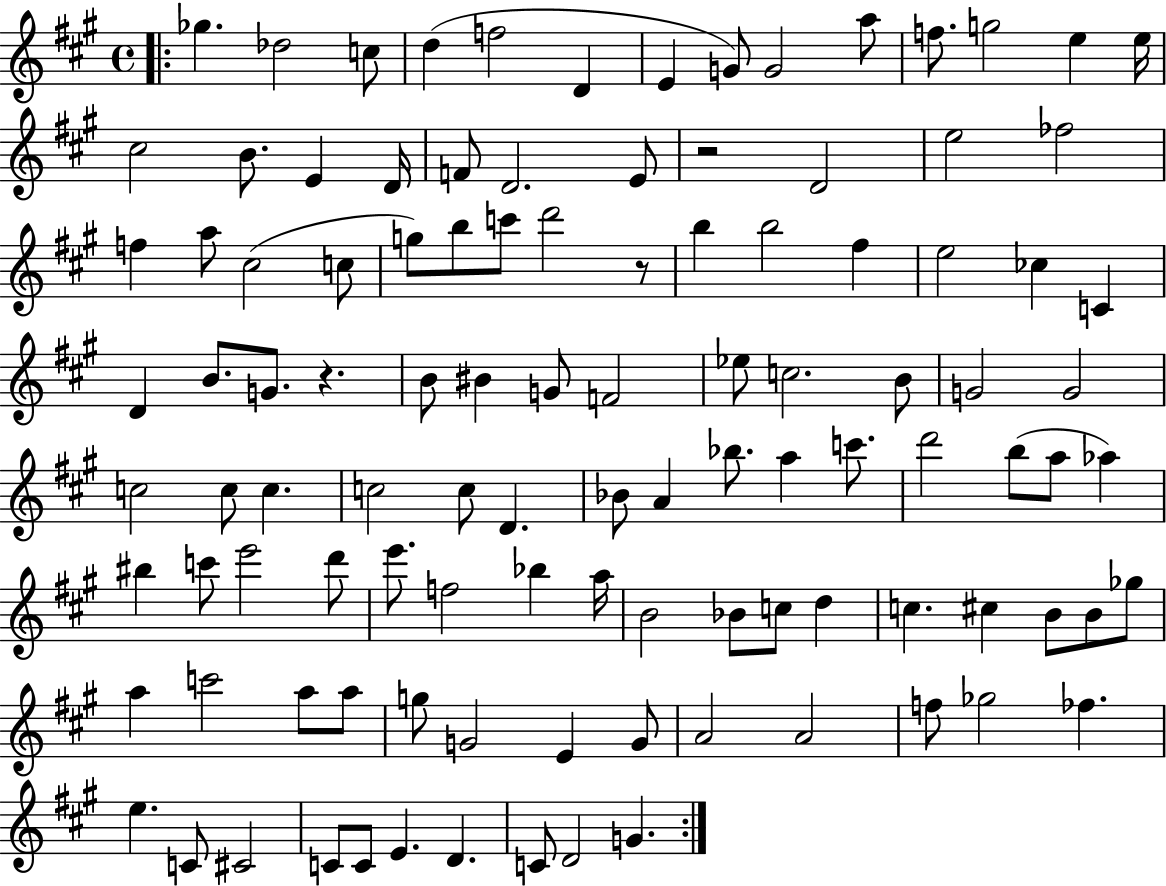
{
  \clef treble
  \time 4/4
  \defaultTimeSignature
  \key a \major
  \repeat volta 2 { \bar ".|:" ges''4. des''2 c''8 | d''4( f''2 d'4 | e'4 g'8) g'2 a''8 | f''8. g''2 e''4 e''16 | \break cis''2 b'8. e'4 d'16 | f'8 d'2. e'8 | r2 d'2 | e''2 fes''2 | \break f''4 a''8 cis''2( c''8 | g''8) b''8 c'''8 d'''2 r8 | b''4 b''2 fis''4 | e''2 ces''4 c'4 | \break d'4 b'8. g'8. r4. | b'8 bis'4 g'8 f'2 | ees''8 c''2. b'8 | g'2 g'2 | \break c''2 c''8 c''4. | c''2 c''8 d'4. | bes'8 a'4 bes''8. a''4 c'''8. | d'''2 b''8( a''8 aes''4) | \break bis''4 c'''8 e'''2 d'''8 | e'''8. f''2 bes''4 a''16 | b'2 bes'8 c''8 d''4 | c''4. cis''4 b'8 b'8 ges''8 | \break a''4 c'''2 a''8 a''8 | g''8 g'2 e'4 g'8 | a'2 a'2 | f''8 ges''2 fes''4. | \break e''4. c'8 cis'2 | c'8 c'8 e'4. d'4. | c'8 d'2 g'4. | }
}